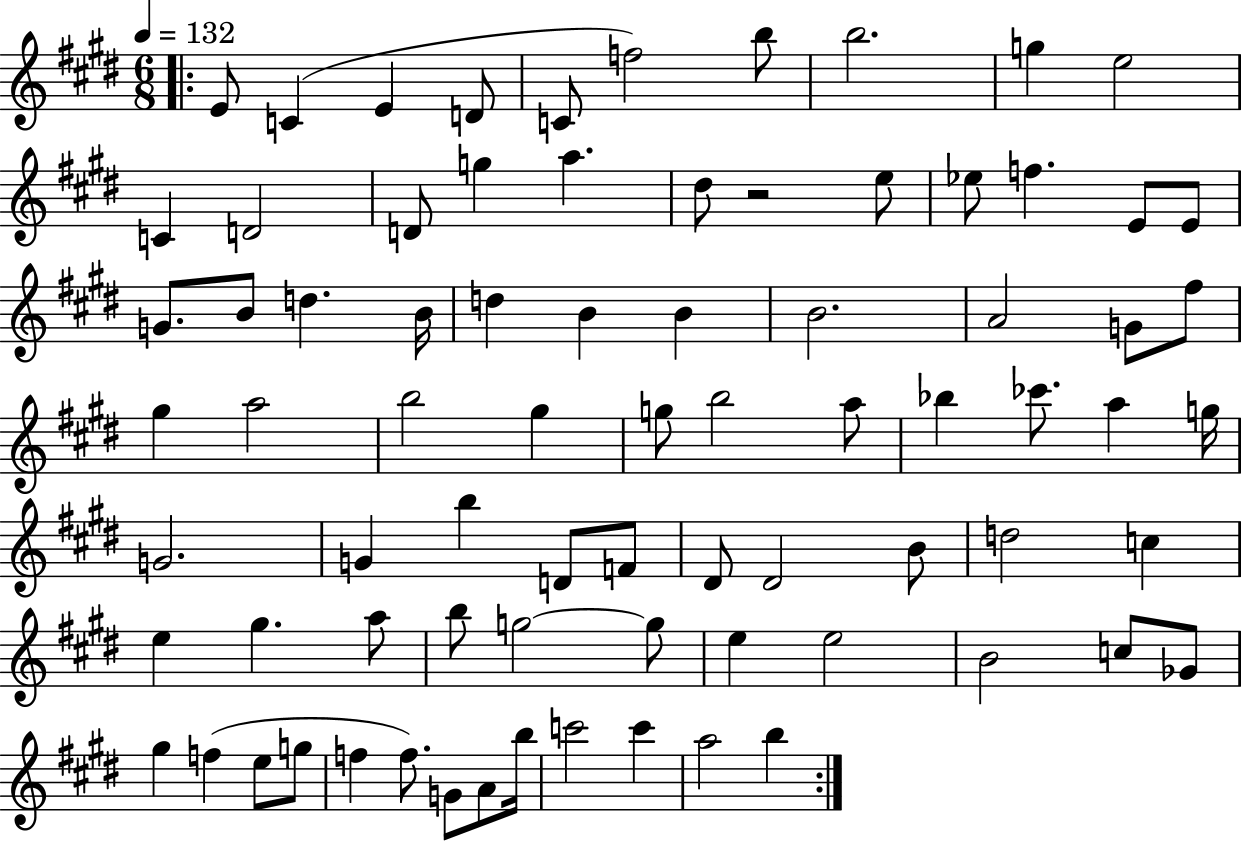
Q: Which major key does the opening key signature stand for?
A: E major